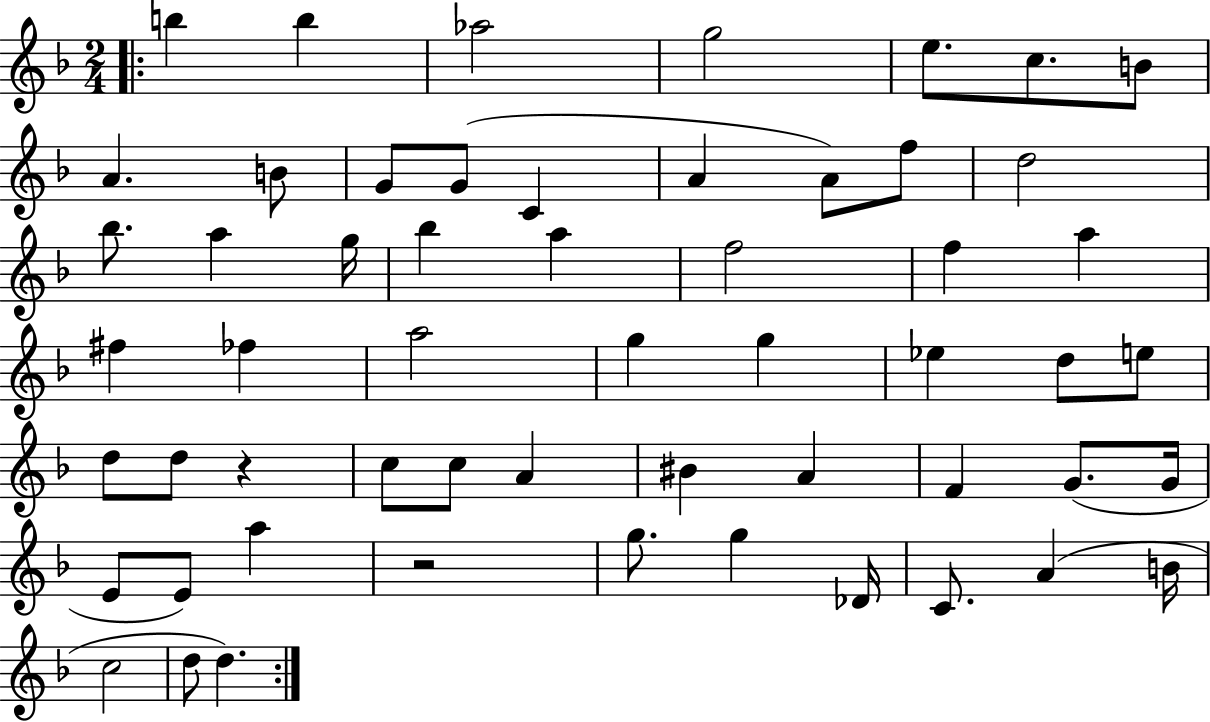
B5/q B5/q Ab5/h G5/h E5/e. C5/e. B4/e A4/q. B4/e G4/e G4/e C4/q A4/q A4/e F5/e D5/h Bb5/e. A5/q G5/s Bb5/q A5/q F5/h F5/q A5/q F#5/q Fb5/q A5/h G5/q G5/q Eb5/q D5/e E5/e D5/e D5/e R/q C5/e C5/e A4/q B#4/q A4/q F4/q G4/e. G4/s E4/e E4/e A5/q R/h G5/e. G5/q Db4/s C4/e. A4/q B4/s C5/h D5/e D5/q.